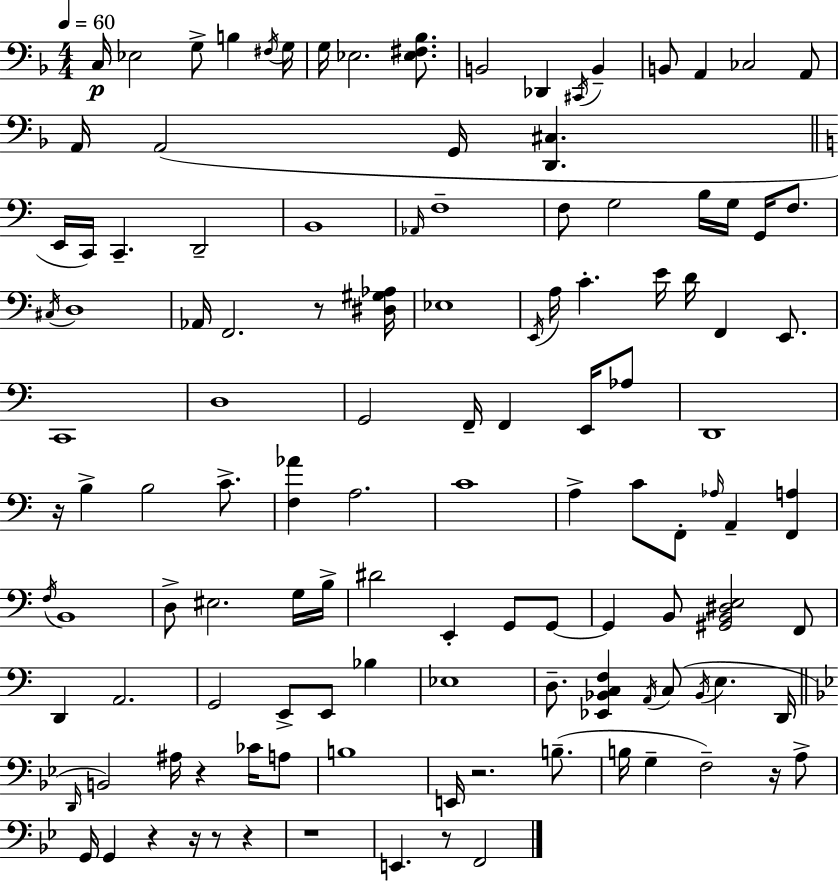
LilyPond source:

{
  \clef bass
  \numericTimeSignature
  \time 4/4
  \key f \major
  \tempo 4 = 60
  c16\p ees2 g8-> b4 \acciaccatura { fis16 } g16 | g16 ees2. <ees fis bes>8. | b,2 des,4 \acciaccatura { cis,16 } b,4-- | b,8 a,4 ces2 a,8 | \break a,16 a,2( g,16 <d, cis>4. | \bar "||" \break \key c \major e,16 c,16) c,4.-- d,2-- | b,1 | \grace { aes,16 } f1-- | f8 g2 b16 g16 g,16 f8. | \break \acciaccatura { cis16 } d1 | aes,16 f,2. r8 <dis gis aes>16 | ees1 | \acciaccatura { e,16 } a16 c'4.-. e'16 d'16 f,4 e,8. | \break c,1 | d1 | g,2 f,16-- f,4 e,16 aes8 | d,1 | \break r16 b4-> b2 c'8.-> | <f aes'>4 a2. | c'1 | a4-> c'8 f,8-. \grace { aes16 } a,4-- <f, a>4 | \break \acciaccatura { f16 } b,1 | d8-> eis2. g16 b16-> | dis'2 e,4-. g,8 g,8~ | g,4 b,8 <gis, b, dis e>2 f,8 | \break d,4 a,2. | g,2 e,8-> e,8 bes4 | ees1 | d8.-- <ees, bes, c f>4 \acciaccatura { a,16 }( c8 \acciaccatura { bes,16 } e4. d,16 | \break \bar "||" \break \key g \minor \grace { d,16 }) b,2 ais16 r4 ces'16 a8 | b1 | e,16 r2. b8.--( | b16 g4-- f2--) r16 a8-> | \break g,16 g,4 r4 r16 r8 r4 | r1 | e,4. r8 f,2 | \bar "|."
}